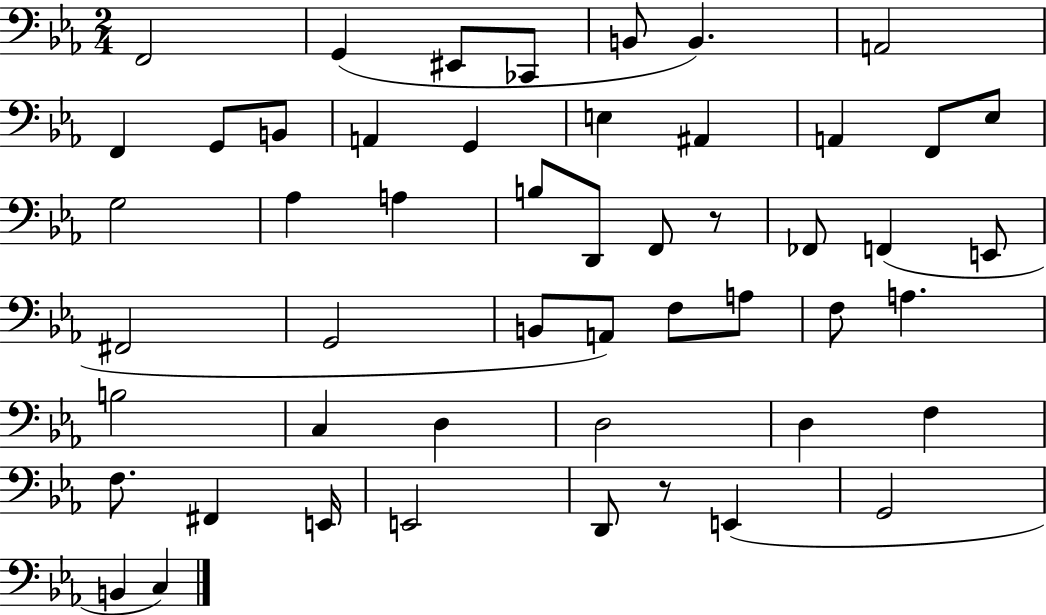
{
  \clef bass
  \numericTimeSignature
  \time 2/4
  \key ees \major
  f,2 | g,4( eis,8 ces,8 | b,8 b,4.) | a,2 | \break f,4 g,8 b,8 | a,4 g,4 | e4 ais,4 | a,4 f,8 ees8 | \break g2 | aes4 a4 | b8 d,8 f,8 r8 | fes,8 f,4( e,8 | \break fis,2 | g,2 | b,8 a,8) f8 a8 | f8 a4. | \break b2 | c4 d4 | d2 | d4 f4 | \break f8. fis,4 e,16 | e,2 | d,8 r8 e,4( | g,2 | \break b,4 c4) | \bar "|."
}